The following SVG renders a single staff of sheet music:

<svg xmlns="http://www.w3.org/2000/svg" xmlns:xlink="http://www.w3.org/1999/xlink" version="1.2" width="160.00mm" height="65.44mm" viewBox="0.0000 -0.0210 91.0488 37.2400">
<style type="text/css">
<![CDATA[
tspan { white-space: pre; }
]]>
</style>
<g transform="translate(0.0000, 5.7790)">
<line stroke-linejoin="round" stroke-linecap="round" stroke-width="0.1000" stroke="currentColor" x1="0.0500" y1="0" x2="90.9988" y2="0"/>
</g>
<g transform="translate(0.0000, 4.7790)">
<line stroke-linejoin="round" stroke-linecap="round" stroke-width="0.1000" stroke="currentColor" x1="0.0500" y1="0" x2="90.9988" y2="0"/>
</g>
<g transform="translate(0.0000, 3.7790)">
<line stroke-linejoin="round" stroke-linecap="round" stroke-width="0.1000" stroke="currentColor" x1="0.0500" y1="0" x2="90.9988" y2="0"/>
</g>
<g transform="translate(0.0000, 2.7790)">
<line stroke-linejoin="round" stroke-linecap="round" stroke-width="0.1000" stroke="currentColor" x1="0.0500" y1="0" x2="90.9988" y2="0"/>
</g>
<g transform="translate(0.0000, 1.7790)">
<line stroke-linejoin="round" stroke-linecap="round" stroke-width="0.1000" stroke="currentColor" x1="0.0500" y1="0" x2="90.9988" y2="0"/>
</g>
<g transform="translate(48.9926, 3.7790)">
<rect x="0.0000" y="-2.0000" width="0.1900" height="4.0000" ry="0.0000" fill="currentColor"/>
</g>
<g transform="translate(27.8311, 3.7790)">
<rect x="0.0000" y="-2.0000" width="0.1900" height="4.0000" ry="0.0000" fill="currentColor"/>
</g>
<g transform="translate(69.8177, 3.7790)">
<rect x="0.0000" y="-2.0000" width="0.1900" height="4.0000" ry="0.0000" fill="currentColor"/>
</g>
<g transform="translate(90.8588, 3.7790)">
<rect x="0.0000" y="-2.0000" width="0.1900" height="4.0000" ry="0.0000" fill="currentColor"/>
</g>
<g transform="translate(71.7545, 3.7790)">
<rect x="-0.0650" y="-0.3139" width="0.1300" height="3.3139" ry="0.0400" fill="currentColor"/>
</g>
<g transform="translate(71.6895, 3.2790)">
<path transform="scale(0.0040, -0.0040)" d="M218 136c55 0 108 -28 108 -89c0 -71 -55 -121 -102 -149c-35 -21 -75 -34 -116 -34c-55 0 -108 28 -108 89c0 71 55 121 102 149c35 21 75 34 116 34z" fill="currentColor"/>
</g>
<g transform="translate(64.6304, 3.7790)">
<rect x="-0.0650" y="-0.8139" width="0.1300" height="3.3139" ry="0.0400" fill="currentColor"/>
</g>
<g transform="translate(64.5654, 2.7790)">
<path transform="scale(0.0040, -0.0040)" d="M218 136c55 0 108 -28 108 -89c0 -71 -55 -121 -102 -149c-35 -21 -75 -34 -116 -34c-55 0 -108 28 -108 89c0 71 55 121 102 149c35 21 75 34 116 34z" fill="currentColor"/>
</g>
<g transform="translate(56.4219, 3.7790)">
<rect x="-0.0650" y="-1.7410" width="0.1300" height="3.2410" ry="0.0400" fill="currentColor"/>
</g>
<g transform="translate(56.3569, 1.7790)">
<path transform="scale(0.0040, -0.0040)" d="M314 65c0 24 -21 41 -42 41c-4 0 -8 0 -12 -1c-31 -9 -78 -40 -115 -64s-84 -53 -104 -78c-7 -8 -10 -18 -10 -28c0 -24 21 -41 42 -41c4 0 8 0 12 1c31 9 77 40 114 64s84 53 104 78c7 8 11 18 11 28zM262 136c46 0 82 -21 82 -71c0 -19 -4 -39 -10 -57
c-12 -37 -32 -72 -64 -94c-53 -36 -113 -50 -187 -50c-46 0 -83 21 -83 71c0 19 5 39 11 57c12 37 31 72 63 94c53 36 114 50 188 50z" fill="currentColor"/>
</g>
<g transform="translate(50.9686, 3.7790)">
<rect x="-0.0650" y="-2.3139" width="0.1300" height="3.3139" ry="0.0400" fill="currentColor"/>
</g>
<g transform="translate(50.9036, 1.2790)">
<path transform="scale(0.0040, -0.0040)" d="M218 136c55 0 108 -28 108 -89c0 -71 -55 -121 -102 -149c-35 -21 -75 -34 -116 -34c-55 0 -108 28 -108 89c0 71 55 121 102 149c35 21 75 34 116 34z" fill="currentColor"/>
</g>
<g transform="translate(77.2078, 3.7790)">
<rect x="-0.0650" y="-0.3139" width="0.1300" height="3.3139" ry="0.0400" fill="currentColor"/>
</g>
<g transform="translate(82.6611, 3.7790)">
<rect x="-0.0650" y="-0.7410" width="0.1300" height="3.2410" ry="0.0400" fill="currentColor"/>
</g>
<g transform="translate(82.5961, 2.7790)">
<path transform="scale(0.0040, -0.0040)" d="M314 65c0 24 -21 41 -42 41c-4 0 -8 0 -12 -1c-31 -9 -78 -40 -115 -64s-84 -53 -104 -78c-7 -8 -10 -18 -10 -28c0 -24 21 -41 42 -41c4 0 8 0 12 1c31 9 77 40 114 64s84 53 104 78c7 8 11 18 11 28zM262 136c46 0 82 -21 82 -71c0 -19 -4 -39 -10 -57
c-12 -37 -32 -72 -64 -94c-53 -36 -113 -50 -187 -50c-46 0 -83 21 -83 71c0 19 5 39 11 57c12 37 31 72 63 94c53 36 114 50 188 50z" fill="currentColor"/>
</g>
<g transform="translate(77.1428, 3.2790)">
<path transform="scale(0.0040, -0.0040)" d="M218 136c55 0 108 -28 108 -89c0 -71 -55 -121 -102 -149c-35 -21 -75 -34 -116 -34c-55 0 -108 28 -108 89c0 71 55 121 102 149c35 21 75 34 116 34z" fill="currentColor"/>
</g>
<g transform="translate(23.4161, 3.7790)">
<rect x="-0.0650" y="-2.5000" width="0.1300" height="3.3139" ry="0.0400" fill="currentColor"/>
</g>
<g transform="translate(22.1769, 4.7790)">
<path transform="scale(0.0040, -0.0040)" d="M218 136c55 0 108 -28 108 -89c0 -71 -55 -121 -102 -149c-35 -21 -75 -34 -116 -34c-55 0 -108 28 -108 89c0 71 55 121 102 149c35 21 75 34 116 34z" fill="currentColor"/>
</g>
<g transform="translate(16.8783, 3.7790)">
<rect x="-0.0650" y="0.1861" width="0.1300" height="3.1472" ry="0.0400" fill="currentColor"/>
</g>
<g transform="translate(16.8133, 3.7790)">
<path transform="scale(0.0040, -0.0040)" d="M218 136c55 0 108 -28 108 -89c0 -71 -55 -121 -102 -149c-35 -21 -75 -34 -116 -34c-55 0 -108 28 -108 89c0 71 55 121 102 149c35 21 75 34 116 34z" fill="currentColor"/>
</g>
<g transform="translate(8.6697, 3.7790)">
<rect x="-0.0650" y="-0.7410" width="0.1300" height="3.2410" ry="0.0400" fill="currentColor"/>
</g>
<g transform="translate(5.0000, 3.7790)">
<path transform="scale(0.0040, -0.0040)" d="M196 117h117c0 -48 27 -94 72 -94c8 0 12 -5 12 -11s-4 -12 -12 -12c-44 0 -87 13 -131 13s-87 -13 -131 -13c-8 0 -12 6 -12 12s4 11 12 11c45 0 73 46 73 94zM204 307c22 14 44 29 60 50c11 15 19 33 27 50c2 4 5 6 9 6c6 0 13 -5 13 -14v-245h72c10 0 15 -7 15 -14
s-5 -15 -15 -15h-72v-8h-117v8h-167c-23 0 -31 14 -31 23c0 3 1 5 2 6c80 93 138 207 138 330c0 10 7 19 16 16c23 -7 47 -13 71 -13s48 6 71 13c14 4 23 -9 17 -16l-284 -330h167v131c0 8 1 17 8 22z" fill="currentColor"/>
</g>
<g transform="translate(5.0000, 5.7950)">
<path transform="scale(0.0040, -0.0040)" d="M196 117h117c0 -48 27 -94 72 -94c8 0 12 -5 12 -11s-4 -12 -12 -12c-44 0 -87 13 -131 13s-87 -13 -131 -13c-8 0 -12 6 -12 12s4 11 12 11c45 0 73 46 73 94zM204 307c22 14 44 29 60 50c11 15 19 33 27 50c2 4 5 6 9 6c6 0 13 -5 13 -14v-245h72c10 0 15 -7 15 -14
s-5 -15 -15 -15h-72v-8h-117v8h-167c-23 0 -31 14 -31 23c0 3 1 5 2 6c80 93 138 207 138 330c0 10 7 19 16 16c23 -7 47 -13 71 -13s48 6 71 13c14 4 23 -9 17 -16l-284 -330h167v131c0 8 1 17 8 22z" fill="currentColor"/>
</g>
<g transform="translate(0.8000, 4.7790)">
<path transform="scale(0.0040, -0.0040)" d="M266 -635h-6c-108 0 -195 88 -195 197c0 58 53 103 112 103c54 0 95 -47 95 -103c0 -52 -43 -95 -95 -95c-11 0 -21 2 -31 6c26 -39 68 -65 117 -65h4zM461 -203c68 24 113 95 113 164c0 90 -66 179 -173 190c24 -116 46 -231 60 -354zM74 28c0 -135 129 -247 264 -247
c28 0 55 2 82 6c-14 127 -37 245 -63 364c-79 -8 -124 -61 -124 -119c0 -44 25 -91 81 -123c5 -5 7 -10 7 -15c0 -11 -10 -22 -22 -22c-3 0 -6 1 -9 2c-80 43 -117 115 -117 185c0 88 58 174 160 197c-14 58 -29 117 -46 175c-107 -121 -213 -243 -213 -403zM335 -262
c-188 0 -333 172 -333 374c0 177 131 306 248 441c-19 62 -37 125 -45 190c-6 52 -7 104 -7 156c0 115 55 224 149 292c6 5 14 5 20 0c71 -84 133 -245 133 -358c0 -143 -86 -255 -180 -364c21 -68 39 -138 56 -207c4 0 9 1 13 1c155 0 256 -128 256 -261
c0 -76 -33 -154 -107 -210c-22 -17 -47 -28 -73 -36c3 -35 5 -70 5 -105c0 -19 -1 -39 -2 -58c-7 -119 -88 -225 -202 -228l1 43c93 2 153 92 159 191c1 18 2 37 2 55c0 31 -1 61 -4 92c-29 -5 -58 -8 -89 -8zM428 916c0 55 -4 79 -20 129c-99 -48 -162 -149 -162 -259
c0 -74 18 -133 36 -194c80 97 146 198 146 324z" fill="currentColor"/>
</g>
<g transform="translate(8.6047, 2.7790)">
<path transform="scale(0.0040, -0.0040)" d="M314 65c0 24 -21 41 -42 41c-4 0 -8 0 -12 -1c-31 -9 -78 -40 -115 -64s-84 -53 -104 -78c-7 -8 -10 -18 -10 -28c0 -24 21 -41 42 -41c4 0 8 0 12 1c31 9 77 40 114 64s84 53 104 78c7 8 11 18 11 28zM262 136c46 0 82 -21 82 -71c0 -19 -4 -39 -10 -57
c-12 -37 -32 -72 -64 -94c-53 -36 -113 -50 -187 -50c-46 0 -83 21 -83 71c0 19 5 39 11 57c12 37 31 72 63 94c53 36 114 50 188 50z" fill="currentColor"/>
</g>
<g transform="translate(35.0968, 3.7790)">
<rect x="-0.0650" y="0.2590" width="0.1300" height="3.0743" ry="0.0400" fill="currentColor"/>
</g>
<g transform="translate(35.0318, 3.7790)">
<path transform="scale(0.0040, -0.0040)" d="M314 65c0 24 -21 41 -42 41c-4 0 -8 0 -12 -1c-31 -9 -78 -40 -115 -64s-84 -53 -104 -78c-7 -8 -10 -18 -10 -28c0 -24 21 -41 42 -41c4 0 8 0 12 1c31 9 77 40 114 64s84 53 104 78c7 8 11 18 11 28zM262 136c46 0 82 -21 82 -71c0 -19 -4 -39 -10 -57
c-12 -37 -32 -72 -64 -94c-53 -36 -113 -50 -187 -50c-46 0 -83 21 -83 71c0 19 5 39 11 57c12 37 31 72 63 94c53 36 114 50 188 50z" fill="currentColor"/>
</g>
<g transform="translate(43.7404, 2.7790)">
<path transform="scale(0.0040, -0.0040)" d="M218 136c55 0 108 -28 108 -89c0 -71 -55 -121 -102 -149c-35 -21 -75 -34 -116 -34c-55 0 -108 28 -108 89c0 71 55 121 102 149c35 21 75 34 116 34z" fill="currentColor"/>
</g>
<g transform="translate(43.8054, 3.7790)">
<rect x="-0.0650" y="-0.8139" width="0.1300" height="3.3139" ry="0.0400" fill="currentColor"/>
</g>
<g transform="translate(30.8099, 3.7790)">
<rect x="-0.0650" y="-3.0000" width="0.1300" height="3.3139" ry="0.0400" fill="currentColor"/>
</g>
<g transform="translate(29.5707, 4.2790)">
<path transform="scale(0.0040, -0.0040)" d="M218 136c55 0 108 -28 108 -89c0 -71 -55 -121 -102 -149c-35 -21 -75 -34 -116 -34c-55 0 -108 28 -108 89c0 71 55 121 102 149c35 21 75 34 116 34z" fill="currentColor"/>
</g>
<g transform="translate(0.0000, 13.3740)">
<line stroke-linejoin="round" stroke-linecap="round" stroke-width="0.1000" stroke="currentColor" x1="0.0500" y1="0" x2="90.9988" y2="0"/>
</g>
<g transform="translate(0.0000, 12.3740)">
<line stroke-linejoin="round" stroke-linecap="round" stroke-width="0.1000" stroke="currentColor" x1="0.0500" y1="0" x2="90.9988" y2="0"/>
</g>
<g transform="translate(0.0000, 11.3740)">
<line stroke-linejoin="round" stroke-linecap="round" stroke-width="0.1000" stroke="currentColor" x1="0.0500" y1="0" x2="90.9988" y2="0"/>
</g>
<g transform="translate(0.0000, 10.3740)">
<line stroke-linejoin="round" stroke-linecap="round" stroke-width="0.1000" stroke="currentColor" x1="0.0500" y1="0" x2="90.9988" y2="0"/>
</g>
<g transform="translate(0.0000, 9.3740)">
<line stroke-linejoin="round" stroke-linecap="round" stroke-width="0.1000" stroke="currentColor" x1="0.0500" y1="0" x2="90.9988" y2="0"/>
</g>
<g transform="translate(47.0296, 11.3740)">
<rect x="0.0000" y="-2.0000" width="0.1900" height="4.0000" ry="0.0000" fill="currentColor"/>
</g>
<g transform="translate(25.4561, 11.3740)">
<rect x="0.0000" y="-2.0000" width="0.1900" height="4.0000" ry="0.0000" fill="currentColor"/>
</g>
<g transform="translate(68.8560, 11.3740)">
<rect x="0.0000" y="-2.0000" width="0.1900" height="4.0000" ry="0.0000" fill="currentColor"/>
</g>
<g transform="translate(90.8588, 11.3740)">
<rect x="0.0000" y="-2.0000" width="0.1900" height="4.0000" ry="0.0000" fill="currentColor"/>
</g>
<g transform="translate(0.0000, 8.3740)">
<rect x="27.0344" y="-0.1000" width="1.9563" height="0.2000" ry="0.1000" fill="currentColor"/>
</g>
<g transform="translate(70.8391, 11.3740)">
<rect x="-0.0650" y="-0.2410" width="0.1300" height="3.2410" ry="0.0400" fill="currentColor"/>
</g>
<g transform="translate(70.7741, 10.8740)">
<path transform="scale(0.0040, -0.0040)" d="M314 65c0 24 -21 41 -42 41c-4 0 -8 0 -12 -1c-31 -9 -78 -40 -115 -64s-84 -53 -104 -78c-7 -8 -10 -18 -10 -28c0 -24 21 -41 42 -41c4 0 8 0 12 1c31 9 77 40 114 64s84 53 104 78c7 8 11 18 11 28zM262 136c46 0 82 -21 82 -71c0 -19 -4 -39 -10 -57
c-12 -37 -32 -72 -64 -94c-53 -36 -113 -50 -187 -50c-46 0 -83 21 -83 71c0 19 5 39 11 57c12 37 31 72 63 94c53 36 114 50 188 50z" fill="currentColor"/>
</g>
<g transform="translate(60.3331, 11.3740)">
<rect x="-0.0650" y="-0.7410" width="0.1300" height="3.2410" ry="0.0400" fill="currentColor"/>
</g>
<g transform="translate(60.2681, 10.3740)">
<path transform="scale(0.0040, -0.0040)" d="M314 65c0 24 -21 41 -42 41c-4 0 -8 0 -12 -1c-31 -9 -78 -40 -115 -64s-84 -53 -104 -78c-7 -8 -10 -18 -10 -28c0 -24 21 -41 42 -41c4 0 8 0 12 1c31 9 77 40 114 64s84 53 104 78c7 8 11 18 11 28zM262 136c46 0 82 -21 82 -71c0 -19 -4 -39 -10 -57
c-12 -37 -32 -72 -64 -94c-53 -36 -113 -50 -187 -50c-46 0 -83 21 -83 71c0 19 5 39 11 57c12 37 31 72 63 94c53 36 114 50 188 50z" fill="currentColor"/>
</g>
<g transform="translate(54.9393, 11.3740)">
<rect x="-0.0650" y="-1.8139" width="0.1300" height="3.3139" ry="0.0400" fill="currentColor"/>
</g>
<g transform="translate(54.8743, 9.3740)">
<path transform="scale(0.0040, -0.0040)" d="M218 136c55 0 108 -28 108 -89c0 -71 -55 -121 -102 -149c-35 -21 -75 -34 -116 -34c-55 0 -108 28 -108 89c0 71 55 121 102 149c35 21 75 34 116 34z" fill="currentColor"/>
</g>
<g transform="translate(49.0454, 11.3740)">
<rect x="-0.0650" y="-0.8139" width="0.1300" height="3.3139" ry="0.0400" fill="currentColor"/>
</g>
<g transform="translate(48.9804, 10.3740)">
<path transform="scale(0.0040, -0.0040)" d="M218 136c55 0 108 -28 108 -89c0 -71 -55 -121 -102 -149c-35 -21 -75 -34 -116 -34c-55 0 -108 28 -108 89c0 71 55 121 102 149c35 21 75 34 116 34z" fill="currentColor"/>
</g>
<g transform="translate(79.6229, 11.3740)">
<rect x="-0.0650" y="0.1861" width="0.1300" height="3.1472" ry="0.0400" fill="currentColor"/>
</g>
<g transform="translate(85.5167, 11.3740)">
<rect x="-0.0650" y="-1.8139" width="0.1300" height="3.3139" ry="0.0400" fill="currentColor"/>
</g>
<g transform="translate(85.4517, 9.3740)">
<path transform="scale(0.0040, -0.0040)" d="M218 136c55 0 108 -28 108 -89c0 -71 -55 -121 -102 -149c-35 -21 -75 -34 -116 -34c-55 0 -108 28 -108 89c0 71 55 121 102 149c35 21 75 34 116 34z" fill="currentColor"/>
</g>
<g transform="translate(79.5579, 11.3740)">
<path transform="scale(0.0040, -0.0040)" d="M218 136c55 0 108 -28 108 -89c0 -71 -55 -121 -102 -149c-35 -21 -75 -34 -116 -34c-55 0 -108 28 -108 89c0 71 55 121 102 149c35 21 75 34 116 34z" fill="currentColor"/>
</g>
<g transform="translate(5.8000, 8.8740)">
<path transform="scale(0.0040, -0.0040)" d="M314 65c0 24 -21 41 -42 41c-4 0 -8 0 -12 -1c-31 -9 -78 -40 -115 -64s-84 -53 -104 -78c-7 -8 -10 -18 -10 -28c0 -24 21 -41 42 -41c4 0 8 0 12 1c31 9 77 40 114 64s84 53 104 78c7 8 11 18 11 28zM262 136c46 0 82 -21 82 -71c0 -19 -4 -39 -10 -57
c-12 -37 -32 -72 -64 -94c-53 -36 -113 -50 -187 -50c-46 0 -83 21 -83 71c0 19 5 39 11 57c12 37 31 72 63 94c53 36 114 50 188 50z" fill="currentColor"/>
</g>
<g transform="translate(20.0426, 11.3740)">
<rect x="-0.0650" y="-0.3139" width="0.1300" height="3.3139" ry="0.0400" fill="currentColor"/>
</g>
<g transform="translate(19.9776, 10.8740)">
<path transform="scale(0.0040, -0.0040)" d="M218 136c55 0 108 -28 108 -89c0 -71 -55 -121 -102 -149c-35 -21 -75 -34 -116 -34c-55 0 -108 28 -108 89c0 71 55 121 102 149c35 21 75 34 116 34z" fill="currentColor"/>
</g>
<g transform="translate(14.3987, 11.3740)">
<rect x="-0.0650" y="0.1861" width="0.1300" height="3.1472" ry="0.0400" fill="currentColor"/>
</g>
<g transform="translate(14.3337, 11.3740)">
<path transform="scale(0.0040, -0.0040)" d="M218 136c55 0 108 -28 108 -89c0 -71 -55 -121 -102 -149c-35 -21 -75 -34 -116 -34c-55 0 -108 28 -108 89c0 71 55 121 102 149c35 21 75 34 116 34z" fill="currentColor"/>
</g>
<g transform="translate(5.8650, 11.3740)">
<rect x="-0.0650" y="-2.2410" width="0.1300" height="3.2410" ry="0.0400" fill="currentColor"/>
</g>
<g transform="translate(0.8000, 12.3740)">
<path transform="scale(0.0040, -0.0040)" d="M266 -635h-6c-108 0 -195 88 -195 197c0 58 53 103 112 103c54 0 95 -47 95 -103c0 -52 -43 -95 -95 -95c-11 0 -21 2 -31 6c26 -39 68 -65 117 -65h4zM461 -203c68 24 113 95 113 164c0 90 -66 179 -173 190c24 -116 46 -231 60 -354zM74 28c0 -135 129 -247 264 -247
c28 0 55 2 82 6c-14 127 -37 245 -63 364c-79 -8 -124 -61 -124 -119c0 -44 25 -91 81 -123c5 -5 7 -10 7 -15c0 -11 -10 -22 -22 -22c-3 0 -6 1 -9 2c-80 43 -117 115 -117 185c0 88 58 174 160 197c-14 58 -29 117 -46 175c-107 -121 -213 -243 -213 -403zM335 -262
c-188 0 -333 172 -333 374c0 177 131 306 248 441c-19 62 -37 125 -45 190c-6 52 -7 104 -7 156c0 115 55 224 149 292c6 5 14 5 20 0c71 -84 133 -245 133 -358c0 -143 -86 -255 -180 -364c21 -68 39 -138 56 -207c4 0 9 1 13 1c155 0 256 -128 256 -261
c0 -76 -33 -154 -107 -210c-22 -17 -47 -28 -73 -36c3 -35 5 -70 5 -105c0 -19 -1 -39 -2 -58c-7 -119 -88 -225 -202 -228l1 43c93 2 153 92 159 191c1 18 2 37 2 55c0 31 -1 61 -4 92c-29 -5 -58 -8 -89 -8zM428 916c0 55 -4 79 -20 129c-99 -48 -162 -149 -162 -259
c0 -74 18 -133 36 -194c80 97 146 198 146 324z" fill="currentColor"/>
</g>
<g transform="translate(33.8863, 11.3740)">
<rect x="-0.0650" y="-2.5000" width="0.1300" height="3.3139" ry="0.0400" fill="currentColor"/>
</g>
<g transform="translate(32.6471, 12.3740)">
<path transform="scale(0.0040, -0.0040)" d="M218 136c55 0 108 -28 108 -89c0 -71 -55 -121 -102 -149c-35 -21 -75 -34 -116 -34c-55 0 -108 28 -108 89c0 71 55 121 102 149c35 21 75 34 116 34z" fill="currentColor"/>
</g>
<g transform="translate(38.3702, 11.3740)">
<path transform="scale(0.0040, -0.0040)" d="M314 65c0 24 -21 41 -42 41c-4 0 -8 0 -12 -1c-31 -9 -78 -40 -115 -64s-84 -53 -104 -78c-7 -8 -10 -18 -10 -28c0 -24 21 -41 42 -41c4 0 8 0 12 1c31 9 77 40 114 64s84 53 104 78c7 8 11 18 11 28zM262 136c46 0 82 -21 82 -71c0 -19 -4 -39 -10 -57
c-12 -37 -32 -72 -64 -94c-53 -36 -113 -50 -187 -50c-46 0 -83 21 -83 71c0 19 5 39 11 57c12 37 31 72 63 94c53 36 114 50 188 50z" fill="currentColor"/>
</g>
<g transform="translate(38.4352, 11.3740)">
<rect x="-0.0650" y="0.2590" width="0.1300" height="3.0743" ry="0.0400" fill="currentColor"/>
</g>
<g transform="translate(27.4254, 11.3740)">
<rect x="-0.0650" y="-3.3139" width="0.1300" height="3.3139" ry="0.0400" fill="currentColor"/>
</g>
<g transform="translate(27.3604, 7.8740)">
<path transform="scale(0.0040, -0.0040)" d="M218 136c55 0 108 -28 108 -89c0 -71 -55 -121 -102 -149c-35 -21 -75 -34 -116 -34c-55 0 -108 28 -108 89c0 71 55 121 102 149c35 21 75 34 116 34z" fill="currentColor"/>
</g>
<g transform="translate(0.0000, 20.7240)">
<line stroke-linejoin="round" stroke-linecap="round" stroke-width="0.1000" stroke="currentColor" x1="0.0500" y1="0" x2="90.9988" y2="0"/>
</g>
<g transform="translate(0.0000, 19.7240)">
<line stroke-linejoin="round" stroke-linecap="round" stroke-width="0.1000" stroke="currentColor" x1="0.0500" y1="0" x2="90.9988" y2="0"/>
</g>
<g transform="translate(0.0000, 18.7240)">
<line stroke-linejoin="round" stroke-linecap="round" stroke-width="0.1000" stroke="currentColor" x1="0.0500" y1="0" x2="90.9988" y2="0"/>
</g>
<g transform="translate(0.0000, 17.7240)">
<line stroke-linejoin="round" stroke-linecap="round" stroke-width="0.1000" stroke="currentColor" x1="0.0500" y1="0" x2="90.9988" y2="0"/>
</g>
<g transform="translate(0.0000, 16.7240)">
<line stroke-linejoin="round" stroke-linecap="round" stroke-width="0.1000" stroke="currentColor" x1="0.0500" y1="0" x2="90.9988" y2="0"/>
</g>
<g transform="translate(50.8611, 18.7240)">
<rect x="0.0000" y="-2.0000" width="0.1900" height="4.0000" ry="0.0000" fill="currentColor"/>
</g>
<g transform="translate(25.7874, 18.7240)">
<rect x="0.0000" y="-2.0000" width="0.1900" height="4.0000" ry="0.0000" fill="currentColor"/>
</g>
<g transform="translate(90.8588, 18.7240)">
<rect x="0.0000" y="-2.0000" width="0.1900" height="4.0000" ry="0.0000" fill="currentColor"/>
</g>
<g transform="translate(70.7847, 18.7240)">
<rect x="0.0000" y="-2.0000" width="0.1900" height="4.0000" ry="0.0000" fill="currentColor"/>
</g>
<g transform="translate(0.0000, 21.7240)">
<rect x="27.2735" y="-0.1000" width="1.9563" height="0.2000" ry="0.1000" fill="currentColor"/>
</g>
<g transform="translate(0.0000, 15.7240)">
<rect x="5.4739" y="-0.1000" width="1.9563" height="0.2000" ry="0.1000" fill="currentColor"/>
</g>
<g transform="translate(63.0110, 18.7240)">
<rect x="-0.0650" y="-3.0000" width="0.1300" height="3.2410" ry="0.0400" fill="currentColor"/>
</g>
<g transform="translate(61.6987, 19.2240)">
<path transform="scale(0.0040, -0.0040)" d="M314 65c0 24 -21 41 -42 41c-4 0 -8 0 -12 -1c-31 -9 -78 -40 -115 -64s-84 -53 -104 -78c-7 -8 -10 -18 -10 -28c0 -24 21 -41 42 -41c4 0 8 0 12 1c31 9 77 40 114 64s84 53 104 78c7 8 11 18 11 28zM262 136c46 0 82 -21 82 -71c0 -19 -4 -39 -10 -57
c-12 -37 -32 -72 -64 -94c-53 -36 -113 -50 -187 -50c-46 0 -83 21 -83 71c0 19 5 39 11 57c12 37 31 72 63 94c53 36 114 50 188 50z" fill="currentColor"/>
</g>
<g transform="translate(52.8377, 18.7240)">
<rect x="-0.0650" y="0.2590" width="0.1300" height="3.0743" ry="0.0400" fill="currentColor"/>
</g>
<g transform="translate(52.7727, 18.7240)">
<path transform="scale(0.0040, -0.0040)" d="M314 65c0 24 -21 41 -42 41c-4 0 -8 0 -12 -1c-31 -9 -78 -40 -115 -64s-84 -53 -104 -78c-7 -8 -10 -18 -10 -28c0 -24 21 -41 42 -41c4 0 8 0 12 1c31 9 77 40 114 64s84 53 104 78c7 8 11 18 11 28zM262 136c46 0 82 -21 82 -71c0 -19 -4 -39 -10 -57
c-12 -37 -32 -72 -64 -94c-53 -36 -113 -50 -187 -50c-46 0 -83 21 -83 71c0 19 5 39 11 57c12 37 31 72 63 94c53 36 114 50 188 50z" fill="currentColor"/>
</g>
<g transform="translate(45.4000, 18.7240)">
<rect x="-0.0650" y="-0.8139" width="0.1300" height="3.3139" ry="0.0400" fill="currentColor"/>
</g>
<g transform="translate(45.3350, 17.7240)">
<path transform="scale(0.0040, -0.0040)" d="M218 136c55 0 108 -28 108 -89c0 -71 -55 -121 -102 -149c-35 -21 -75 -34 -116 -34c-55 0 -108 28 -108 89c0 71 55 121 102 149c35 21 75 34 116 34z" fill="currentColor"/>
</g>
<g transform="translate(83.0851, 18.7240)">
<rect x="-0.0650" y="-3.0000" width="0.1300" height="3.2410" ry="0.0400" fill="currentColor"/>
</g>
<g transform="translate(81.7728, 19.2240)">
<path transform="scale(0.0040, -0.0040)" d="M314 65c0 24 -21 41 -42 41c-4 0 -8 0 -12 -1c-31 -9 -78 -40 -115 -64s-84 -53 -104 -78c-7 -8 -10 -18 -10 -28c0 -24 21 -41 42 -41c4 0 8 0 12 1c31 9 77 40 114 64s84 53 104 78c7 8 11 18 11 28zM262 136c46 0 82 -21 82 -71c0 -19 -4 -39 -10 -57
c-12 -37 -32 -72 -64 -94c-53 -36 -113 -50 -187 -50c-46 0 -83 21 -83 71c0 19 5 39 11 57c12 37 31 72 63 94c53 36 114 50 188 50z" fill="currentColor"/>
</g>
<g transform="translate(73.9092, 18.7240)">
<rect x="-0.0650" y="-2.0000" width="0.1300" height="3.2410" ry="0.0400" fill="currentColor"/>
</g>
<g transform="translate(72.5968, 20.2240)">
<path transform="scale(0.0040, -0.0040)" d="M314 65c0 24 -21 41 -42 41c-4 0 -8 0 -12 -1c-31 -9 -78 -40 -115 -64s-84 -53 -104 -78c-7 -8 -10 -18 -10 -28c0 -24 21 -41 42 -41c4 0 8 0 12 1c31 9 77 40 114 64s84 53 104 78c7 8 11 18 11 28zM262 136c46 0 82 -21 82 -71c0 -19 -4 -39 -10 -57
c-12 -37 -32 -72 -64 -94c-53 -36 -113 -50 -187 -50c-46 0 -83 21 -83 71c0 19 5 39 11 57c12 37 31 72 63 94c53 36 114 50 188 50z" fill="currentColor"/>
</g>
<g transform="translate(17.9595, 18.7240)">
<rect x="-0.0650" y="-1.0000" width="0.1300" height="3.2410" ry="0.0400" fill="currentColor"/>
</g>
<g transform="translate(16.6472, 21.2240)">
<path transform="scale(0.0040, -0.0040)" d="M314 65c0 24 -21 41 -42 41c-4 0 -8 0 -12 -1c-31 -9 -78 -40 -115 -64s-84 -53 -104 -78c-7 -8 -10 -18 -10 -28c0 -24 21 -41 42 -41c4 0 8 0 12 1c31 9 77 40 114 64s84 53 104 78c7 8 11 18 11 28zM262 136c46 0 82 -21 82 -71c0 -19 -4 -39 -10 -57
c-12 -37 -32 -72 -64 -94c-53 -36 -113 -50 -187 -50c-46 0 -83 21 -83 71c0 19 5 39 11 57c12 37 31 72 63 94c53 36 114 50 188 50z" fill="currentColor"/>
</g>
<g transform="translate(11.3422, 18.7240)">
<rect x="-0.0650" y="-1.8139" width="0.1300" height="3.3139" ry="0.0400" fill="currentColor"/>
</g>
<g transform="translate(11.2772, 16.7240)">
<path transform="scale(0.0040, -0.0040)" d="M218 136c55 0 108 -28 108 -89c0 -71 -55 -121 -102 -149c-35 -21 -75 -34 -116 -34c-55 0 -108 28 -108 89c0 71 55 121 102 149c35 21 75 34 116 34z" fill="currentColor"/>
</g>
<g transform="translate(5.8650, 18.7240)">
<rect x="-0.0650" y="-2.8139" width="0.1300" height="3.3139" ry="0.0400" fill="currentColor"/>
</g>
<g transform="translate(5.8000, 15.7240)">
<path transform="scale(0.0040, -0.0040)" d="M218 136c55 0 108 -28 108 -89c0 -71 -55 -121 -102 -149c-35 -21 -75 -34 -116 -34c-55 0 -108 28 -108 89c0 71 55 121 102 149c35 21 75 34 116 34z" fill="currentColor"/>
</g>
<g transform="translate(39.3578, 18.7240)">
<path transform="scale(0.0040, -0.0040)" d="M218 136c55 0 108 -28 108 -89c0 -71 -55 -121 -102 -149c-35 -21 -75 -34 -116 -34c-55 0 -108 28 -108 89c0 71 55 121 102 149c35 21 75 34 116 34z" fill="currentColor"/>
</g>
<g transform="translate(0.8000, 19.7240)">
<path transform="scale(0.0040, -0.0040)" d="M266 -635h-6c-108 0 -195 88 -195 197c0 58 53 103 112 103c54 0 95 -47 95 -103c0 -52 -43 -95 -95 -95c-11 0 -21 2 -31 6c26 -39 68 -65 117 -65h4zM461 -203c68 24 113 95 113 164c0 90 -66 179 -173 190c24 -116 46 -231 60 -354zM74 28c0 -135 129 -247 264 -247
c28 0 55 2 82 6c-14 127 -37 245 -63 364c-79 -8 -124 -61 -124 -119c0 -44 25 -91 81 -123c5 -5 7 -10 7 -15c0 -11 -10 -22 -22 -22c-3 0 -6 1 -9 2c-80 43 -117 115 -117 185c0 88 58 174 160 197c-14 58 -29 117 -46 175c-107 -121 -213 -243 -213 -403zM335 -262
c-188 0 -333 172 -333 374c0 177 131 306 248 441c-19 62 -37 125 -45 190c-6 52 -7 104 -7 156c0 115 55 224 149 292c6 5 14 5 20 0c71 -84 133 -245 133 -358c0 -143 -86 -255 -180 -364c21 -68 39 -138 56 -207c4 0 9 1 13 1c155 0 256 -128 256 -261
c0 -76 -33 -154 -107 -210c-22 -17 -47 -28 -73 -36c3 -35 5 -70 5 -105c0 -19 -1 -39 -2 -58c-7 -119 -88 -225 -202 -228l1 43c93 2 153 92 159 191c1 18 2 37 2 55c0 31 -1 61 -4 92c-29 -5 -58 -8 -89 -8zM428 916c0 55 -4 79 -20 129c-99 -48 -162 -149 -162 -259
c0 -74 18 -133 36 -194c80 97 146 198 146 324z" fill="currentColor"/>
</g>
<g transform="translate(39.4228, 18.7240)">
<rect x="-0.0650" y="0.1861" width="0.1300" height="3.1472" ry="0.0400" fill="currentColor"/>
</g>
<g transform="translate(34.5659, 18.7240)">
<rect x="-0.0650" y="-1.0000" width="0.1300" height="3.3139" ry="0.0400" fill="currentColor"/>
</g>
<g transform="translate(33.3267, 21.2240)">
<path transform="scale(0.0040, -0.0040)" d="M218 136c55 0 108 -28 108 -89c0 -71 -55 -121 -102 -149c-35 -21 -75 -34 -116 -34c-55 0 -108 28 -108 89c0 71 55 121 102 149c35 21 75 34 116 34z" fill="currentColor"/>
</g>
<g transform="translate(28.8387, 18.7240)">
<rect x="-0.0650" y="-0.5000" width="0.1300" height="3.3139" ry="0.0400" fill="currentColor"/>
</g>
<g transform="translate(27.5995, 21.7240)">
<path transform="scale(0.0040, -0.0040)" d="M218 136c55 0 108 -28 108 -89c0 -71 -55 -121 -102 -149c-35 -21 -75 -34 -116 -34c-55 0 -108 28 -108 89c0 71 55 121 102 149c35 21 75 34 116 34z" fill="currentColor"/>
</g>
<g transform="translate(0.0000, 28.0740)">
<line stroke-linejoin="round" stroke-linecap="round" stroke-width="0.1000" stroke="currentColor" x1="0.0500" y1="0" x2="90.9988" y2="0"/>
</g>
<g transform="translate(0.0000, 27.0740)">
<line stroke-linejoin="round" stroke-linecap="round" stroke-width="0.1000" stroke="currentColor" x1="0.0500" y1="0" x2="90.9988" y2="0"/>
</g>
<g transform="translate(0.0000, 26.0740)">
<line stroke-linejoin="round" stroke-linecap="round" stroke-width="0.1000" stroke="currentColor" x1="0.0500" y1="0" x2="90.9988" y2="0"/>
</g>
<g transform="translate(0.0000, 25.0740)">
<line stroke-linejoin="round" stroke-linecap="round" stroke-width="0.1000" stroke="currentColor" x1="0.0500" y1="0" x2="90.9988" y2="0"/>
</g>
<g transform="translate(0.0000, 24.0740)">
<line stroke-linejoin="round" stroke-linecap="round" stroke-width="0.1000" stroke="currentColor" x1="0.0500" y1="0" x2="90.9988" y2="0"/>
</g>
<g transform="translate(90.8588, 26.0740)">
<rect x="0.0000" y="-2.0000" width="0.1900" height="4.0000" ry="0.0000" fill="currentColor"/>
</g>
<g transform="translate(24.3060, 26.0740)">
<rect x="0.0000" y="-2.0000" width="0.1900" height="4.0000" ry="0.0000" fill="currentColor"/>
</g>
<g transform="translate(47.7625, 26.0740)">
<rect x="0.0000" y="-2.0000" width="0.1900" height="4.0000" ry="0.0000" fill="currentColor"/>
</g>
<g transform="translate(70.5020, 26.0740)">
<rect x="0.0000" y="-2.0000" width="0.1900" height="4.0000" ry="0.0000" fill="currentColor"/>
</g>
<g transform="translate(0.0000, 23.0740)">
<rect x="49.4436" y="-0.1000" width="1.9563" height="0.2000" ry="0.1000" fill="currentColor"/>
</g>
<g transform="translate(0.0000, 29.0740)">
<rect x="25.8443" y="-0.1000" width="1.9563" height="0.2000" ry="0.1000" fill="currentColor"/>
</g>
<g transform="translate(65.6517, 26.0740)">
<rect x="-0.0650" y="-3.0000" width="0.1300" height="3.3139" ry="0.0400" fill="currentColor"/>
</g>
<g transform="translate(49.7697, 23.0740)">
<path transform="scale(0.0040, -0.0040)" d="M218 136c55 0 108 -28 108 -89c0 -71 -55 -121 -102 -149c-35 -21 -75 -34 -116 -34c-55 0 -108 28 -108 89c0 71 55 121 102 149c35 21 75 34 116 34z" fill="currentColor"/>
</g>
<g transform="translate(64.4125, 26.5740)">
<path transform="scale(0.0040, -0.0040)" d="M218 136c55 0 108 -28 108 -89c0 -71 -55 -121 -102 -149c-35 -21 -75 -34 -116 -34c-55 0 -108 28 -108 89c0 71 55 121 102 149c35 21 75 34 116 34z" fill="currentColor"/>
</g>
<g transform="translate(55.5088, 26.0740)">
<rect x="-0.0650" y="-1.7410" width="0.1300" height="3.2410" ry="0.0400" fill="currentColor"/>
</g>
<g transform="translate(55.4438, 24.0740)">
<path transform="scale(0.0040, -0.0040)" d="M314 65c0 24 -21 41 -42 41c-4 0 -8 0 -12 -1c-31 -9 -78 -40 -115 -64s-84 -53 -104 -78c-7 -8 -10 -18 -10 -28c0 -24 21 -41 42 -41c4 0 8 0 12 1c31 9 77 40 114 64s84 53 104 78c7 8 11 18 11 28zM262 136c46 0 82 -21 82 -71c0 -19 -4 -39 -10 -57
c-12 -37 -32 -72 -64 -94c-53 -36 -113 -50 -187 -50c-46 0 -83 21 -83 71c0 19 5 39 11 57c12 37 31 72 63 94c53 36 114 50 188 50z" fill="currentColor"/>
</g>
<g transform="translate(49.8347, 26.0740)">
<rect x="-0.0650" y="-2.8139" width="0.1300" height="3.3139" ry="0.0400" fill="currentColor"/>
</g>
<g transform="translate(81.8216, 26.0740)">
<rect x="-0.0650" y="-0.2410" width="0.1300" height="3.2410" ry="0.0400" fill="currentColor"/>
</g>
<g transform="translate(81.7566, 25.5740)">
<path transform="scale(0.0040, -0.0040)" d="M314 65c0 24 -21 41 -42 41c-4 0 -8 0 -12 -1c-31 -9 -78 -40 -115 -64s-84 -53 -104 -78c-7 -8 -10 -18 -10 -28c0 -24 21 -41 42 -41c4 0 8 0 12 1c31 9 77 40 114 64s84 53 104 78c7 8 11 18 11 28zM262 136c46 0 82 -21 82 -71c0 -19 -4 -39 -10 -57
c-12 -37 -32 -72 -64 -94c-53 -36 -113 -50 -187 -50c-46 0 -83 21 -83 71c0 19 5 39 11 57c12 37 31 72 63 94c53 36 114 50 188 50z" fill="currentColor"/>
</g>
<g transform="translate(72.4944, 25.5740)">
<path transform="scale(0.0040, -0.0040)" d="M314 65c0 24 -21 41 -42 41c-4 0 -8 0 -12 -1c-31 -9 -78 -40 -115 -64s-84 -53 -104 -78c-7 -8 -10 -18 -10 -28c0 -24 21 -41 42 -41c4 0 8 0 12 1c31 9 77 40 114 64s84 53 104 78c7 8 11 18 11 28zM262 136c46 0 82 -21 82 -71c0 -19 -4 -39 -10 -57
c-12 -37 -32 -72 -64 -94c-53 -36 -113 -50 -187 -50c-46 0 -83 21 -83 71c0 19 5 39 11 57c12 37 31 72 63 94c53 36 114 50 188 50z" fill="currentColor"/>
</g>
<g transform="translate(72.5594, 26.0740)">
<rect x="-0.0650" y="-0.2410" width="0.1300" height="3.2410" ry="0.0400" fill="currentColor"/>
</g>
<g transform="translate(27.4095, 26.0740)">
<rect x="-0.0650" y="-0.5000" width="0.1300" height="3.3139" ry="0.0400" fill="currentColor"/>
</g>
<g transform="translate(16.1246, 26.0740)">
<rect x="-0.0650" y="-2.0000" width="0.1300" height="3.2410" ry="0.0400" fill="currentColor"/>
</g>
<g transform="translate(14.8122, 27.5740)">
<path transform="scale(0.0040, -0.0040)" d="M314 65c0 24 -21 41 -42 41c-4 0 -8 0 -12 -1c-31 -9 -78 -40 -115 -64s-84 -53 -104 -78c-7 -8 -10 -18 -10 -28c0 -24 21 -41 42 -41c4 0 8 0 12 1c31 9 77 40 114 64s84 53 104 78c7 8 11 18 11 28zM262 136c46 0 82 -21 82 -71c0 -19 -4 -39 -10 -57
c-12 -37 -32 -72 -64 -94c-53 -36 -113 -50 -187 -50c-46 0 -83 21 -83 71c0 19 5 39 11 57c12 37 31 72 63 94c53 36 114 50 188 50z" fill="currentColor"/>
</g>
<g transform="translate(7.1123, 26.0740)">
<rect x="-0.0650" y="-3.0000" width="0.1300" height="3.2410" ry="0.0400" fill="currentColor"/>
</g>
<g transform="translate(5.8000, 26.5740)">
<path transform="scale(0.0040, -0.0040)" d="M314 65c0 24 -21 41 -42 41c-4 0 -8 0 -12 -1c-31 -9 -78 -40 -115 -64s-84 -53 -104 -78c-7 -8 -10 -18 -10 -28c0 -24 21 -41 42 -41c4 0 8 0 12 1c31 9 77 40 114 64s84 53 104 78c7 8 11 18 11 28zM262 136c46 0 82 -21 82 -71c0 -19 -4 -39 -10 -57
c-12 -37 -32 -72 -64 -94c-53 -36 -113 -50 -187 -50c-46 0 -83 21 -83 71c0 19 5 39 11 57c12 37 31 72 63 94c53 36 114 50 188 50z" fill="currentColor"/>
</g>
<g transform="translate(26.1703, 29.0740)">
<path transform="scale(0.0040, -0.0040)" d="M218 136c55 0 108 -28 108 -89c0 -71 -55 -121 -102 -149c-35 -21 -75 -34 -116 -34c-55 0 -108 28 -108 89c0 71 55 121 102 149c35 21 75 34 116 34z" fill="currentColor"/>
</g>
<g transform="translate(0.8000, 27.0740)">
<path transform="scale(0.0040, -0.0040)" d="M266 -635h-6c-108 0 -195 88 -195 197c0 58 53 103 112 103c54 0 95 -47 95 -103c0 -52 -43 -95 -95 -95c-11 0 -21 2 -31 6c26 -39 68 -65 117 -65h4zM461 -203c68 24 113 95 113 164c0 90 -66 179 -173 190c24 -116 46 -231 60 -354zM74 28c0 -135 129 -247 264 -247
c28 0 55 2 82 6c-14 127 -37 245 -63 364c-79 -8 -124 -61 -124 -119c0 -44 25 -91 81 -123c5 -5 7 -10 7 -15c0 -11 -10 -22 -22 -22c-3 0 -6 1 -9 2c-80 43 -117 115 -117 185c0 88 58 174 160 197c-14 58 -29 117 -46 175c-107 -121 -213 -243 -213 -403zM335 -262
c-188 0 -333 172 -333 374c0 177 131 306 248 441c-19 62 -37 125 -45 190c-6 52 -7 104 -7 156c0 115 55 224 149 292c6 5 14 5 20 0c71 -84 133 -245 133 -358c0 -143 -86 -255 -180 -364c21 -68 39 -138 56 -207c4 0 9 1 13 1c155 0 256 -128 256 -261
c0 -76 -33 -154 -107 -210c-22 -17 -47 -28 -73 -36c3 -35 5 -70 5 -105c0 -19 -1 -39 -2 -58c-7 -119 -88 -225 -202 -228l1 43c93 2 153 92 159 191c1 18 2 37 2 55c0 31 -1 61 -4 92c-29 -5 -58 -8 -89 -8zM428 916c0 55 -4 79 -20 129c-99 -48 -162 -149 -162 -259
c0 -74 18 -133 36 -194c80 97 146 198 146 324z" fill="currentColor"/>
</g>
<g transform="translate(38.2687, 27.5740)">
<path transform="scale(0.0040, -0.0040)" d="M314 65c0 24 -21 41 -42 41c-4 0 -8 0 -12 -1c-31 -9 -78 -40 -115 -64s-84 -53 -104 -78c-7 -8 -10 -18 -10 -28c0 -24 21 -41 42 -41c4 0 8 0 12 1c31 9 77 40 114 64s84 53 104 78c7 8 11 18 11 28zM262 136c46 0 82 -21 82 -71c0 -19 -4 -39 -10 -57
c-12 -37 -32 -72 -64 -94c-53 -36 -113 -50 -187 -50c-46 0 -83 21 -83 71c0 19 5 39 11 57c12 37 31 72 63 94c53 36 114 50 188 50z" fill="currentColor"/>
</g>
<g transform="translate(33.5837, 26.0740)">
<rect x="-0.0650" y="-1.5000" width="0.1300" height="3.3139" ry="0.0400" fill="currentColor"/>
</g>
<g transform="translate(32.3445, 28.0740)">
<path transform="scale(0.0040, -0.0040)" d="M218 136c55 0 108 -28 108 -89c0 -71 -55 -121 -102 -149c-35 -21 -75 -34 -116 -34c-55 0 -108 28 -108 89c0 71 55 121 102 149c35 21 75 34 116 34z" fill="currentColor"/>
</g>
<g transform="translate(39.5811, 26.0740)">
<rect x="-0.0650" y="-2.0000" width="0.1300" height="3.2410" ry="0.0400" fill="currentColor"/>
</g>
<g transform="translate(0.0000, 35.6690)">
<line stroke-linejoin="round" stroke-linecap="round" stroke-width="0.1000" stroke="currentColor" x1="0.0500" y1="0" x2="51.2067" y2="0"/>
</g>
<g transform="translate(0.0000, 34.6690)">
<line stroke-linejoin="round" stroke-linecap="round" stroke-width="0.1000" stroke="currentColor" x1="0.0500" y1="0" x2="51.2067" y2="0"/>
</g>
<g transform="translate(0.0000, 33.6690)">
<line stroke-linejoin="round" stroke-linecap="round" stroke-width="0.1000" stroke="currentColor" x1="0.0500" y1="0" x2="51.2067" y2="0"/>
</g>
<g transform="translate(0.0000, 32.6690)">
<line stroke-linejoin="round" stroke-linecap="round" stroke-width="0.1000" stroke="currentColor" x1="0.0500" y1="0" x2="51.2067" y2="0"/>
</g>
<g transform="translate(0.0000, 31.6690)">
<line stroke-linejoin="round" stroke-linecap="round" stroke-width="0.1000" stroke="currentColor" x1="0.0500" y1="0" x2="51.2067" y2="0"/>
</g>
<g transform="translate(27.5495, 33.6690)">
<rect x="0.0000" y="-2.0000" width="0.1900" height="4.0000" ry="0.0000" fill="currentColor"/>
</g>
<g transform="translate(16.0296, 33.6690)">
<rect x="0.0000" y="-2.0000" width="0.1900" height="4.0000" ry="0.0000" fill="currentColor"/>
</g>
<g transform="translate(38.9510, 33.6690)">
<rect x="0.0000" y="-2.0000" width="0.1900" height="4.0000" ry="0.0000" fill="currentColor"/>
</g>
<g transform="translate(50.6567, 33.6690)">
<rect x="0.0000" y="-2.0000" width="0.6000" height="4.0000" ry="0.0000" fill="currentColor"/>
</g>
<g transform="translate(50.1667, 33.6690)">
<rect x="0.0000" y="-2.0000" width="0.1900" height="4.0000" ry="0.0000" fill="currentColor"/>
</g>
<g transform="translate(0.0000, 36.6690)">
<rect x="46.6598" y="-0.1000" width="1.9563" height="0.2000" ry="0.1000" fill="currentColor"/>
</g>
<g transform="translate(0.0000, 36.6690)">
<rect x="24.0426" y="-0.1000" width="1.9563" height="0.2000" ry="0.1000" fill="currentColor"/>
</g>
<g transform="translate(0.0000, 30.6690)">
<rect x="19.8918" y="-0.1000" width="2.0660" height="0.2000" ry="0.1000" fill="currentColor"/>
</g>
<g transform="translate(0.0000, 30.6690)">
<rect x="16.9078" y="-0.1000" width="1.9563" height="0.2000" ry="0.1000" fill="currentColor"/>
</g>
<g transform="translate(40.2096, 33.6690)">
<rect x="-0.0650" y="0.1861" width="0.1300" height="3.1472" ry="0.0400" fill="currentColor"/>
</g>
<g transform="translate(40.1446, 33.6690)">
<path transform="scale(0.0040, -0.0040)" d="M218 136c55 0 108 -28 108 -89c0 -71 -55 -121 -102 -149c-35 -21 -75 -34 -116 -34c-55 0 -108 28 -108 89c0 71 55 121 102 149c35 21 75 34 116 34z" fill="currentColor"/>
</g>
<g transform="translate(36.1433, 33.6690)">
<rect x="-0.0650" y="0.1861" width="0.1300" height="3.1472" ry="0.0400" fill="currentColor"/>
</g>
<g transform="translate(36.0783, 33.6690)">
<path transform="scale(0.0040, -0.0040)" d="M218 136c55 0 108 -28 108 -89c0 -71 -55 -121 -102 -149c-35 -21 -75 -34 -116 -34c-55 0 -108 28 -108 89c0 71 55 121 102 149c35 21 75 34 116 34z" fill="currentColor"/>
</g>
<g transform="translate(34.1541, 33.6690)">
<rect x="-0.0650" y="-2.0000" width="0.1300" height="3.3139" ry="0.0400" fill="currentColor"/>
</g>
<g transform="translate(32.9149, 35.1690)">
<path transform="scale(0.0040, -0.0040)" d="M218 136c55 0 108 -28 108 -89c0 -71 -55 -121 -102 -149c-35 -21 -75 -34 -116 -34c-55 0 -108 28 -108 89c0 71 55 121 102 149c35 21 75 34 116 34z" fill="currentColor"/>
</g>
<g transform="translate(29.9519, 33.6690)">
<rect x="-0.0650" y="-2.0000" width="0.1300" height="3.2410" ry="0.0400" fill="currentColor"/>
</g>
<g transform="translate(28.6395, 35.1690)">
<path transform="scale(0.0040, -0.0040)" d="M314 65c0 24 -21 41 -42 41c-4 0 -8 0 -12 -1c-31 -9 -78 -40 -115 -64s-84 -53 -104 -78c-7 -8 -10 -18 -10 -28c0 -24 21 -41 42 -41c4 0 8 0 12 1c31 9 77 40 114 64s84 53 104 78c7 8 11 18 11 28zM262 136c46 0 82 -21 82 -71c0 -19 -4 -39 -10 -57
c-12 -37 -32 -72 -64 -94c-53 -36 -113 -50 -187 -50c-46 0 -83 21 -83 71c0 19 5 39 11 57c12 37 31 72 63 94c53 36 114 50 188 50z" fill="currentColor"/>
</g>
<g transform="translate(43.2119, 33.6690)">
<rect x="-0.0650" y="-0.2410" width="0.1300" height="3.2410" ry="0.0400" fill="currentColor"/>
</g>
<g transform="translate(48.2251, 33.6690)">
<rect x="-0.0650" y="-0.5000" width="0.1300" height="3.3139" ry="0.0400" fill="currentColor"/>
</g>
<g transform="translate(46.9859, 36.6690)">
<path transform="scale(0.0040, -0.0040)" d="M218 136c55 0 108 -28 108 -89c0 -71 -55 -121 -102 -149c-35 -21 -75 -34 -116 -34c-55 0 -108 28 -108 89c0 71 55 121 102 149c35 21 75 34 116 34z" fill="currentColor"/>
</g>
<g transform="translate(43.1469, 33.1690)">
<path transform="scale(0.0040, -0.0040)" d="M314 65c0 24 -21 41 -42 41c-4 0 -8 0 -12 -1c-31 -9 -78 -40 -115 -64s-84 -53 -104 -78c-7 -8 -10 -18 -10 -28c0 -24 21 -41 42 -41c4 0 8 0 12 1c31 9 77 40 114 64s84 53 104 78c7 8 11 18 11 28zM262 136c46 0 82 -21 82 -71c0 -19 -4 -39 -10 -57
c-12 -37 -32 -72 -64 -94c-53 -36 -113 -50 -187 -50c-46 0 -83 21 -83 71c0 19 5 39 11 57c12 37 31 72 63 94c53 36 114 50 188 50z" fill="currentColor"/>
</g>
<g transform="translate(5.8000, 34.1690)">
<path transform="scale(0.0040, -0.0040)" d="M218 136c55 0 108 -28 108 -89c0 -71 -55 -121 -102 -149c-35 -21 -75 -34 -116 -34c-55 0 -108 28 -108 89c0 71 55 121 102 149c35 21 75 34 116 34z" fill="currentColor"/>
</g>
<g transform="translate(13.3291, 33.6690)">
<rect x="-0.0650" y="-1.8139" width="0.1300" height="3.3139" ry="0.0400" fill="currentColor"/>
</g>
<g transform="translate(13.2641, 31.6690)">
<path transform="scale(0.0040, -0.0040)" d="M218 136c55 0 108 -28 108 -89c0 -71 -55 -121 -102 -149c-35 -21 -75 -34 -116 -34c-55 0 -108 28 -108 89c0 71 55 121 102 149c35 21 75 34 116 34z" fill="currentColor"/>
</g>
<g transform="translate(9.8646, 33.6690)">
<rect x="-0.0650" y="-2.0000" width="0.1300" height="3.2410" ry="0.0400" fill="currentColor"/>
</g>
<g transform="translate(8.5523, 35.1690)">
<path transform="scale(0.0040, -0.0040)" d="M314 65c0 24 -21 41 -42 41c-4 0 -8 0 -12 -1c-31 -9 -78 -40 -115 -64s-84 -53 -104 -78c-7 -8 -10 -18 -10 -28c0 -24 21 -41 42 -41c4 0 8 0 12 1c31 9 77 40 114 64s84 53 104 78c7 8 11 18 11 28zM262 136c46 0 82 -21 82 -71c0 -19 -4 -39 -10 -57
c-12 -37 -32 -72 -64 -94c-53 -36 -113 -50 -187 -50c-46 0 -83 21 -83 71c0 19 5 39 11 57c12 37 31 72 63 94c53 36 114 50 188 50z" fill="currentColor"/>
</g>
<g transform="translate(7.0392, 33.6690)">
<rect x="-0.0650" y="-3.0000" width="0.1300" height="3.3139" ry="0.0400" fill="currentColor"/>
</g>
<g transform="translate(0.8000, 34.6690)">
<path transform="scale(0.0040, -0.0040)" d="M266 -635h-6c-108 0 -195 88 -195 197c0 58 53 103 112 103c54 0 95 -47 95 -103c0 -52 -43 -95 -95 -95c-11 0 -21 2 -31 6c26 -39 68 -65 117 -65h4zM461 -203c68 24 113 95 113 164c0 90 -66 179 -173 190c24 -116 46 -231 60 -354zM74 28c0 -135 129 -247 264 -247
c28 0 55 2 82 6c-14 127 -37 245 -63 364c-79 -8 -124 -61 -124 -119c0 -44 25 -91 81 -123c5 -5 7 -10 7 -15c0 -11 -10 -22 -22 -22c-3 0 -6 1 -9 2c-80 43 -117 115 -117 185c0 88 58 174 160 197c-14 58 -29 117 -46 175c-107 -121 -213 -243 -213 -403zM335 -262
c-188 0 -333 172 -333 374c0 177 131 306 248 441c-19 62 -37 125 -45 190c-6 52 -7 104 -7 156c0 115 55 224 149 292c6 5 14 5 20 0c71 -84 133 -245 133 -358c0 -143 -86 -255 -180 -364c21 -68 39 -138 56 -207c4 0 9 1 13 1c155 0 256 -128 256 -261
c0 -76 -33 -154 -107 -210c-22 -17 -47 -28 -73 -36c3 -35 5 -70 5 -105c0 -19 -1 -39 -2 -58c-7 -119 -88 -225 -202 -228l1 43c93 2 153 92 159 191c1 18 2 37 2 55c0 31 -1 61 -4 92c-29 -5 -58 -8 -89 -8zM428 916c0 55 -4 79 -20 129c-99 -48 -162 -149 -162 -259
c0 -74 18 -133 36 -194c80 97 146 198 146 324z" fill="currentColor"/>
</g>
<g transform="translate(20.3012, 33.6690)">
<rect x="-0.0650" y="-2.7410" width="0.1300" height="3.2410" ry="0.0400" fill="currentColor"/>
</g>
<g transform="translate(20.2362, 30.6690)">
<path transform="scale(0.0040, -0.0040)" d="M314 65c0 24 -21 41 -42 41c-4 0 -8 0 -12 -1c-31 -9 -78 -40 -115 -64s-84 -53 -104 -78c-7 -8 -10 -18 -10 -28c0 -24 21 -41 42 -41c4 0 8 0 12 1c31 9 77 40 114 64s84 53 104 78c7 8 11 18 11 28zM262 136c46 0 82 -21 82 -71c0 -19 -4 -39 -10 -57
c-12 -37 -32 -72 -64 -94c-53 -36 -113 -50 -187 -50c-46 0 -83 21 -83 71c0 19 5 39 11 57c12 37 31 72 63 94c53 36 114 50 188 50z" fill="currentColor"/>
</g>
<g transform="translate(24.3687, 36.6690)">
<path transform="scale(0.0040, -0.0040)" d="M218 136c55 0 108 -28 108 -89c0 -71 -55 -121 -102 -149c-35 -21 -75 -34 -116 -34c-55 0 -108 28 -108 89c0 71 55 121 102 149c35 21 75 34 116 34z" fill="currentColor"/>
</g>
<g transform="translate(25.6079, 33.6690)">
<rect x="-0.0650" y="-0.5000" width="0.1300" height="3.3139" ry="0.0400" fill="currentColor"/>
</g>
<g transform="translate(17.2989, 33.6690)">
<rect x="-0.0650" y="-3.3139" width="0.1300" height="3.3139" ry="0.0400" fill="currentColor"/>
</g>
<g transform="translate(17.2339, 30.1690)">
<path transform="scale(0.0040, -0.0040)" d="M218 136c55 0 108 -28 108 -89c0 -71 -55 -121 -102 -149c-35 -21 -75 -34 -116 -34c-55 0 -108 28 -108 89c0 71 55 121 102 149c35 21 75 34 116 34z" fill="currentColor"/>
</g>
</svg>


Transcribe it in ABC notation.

X:1
T:
M:4/4
L:1/8
K:C
d4 B2 G2 | A2 B4 d2 | g2 f4 d2 | c2 c2 d4 |
g4 B2 c2 | b2 G2 B4 | d2 f2 d4 | c4 B2 f2 |
a2 f2 D4 | C2 D2 B2 d2 | B4 A4 | F4 A4 |
A4 F4 | C2 E2 F4 | a2 f4 A2 | c4 c4 |
A2 F4 f2 | b2 a4 C2 | F4 F2 B2 | B2 c4 C2 |]